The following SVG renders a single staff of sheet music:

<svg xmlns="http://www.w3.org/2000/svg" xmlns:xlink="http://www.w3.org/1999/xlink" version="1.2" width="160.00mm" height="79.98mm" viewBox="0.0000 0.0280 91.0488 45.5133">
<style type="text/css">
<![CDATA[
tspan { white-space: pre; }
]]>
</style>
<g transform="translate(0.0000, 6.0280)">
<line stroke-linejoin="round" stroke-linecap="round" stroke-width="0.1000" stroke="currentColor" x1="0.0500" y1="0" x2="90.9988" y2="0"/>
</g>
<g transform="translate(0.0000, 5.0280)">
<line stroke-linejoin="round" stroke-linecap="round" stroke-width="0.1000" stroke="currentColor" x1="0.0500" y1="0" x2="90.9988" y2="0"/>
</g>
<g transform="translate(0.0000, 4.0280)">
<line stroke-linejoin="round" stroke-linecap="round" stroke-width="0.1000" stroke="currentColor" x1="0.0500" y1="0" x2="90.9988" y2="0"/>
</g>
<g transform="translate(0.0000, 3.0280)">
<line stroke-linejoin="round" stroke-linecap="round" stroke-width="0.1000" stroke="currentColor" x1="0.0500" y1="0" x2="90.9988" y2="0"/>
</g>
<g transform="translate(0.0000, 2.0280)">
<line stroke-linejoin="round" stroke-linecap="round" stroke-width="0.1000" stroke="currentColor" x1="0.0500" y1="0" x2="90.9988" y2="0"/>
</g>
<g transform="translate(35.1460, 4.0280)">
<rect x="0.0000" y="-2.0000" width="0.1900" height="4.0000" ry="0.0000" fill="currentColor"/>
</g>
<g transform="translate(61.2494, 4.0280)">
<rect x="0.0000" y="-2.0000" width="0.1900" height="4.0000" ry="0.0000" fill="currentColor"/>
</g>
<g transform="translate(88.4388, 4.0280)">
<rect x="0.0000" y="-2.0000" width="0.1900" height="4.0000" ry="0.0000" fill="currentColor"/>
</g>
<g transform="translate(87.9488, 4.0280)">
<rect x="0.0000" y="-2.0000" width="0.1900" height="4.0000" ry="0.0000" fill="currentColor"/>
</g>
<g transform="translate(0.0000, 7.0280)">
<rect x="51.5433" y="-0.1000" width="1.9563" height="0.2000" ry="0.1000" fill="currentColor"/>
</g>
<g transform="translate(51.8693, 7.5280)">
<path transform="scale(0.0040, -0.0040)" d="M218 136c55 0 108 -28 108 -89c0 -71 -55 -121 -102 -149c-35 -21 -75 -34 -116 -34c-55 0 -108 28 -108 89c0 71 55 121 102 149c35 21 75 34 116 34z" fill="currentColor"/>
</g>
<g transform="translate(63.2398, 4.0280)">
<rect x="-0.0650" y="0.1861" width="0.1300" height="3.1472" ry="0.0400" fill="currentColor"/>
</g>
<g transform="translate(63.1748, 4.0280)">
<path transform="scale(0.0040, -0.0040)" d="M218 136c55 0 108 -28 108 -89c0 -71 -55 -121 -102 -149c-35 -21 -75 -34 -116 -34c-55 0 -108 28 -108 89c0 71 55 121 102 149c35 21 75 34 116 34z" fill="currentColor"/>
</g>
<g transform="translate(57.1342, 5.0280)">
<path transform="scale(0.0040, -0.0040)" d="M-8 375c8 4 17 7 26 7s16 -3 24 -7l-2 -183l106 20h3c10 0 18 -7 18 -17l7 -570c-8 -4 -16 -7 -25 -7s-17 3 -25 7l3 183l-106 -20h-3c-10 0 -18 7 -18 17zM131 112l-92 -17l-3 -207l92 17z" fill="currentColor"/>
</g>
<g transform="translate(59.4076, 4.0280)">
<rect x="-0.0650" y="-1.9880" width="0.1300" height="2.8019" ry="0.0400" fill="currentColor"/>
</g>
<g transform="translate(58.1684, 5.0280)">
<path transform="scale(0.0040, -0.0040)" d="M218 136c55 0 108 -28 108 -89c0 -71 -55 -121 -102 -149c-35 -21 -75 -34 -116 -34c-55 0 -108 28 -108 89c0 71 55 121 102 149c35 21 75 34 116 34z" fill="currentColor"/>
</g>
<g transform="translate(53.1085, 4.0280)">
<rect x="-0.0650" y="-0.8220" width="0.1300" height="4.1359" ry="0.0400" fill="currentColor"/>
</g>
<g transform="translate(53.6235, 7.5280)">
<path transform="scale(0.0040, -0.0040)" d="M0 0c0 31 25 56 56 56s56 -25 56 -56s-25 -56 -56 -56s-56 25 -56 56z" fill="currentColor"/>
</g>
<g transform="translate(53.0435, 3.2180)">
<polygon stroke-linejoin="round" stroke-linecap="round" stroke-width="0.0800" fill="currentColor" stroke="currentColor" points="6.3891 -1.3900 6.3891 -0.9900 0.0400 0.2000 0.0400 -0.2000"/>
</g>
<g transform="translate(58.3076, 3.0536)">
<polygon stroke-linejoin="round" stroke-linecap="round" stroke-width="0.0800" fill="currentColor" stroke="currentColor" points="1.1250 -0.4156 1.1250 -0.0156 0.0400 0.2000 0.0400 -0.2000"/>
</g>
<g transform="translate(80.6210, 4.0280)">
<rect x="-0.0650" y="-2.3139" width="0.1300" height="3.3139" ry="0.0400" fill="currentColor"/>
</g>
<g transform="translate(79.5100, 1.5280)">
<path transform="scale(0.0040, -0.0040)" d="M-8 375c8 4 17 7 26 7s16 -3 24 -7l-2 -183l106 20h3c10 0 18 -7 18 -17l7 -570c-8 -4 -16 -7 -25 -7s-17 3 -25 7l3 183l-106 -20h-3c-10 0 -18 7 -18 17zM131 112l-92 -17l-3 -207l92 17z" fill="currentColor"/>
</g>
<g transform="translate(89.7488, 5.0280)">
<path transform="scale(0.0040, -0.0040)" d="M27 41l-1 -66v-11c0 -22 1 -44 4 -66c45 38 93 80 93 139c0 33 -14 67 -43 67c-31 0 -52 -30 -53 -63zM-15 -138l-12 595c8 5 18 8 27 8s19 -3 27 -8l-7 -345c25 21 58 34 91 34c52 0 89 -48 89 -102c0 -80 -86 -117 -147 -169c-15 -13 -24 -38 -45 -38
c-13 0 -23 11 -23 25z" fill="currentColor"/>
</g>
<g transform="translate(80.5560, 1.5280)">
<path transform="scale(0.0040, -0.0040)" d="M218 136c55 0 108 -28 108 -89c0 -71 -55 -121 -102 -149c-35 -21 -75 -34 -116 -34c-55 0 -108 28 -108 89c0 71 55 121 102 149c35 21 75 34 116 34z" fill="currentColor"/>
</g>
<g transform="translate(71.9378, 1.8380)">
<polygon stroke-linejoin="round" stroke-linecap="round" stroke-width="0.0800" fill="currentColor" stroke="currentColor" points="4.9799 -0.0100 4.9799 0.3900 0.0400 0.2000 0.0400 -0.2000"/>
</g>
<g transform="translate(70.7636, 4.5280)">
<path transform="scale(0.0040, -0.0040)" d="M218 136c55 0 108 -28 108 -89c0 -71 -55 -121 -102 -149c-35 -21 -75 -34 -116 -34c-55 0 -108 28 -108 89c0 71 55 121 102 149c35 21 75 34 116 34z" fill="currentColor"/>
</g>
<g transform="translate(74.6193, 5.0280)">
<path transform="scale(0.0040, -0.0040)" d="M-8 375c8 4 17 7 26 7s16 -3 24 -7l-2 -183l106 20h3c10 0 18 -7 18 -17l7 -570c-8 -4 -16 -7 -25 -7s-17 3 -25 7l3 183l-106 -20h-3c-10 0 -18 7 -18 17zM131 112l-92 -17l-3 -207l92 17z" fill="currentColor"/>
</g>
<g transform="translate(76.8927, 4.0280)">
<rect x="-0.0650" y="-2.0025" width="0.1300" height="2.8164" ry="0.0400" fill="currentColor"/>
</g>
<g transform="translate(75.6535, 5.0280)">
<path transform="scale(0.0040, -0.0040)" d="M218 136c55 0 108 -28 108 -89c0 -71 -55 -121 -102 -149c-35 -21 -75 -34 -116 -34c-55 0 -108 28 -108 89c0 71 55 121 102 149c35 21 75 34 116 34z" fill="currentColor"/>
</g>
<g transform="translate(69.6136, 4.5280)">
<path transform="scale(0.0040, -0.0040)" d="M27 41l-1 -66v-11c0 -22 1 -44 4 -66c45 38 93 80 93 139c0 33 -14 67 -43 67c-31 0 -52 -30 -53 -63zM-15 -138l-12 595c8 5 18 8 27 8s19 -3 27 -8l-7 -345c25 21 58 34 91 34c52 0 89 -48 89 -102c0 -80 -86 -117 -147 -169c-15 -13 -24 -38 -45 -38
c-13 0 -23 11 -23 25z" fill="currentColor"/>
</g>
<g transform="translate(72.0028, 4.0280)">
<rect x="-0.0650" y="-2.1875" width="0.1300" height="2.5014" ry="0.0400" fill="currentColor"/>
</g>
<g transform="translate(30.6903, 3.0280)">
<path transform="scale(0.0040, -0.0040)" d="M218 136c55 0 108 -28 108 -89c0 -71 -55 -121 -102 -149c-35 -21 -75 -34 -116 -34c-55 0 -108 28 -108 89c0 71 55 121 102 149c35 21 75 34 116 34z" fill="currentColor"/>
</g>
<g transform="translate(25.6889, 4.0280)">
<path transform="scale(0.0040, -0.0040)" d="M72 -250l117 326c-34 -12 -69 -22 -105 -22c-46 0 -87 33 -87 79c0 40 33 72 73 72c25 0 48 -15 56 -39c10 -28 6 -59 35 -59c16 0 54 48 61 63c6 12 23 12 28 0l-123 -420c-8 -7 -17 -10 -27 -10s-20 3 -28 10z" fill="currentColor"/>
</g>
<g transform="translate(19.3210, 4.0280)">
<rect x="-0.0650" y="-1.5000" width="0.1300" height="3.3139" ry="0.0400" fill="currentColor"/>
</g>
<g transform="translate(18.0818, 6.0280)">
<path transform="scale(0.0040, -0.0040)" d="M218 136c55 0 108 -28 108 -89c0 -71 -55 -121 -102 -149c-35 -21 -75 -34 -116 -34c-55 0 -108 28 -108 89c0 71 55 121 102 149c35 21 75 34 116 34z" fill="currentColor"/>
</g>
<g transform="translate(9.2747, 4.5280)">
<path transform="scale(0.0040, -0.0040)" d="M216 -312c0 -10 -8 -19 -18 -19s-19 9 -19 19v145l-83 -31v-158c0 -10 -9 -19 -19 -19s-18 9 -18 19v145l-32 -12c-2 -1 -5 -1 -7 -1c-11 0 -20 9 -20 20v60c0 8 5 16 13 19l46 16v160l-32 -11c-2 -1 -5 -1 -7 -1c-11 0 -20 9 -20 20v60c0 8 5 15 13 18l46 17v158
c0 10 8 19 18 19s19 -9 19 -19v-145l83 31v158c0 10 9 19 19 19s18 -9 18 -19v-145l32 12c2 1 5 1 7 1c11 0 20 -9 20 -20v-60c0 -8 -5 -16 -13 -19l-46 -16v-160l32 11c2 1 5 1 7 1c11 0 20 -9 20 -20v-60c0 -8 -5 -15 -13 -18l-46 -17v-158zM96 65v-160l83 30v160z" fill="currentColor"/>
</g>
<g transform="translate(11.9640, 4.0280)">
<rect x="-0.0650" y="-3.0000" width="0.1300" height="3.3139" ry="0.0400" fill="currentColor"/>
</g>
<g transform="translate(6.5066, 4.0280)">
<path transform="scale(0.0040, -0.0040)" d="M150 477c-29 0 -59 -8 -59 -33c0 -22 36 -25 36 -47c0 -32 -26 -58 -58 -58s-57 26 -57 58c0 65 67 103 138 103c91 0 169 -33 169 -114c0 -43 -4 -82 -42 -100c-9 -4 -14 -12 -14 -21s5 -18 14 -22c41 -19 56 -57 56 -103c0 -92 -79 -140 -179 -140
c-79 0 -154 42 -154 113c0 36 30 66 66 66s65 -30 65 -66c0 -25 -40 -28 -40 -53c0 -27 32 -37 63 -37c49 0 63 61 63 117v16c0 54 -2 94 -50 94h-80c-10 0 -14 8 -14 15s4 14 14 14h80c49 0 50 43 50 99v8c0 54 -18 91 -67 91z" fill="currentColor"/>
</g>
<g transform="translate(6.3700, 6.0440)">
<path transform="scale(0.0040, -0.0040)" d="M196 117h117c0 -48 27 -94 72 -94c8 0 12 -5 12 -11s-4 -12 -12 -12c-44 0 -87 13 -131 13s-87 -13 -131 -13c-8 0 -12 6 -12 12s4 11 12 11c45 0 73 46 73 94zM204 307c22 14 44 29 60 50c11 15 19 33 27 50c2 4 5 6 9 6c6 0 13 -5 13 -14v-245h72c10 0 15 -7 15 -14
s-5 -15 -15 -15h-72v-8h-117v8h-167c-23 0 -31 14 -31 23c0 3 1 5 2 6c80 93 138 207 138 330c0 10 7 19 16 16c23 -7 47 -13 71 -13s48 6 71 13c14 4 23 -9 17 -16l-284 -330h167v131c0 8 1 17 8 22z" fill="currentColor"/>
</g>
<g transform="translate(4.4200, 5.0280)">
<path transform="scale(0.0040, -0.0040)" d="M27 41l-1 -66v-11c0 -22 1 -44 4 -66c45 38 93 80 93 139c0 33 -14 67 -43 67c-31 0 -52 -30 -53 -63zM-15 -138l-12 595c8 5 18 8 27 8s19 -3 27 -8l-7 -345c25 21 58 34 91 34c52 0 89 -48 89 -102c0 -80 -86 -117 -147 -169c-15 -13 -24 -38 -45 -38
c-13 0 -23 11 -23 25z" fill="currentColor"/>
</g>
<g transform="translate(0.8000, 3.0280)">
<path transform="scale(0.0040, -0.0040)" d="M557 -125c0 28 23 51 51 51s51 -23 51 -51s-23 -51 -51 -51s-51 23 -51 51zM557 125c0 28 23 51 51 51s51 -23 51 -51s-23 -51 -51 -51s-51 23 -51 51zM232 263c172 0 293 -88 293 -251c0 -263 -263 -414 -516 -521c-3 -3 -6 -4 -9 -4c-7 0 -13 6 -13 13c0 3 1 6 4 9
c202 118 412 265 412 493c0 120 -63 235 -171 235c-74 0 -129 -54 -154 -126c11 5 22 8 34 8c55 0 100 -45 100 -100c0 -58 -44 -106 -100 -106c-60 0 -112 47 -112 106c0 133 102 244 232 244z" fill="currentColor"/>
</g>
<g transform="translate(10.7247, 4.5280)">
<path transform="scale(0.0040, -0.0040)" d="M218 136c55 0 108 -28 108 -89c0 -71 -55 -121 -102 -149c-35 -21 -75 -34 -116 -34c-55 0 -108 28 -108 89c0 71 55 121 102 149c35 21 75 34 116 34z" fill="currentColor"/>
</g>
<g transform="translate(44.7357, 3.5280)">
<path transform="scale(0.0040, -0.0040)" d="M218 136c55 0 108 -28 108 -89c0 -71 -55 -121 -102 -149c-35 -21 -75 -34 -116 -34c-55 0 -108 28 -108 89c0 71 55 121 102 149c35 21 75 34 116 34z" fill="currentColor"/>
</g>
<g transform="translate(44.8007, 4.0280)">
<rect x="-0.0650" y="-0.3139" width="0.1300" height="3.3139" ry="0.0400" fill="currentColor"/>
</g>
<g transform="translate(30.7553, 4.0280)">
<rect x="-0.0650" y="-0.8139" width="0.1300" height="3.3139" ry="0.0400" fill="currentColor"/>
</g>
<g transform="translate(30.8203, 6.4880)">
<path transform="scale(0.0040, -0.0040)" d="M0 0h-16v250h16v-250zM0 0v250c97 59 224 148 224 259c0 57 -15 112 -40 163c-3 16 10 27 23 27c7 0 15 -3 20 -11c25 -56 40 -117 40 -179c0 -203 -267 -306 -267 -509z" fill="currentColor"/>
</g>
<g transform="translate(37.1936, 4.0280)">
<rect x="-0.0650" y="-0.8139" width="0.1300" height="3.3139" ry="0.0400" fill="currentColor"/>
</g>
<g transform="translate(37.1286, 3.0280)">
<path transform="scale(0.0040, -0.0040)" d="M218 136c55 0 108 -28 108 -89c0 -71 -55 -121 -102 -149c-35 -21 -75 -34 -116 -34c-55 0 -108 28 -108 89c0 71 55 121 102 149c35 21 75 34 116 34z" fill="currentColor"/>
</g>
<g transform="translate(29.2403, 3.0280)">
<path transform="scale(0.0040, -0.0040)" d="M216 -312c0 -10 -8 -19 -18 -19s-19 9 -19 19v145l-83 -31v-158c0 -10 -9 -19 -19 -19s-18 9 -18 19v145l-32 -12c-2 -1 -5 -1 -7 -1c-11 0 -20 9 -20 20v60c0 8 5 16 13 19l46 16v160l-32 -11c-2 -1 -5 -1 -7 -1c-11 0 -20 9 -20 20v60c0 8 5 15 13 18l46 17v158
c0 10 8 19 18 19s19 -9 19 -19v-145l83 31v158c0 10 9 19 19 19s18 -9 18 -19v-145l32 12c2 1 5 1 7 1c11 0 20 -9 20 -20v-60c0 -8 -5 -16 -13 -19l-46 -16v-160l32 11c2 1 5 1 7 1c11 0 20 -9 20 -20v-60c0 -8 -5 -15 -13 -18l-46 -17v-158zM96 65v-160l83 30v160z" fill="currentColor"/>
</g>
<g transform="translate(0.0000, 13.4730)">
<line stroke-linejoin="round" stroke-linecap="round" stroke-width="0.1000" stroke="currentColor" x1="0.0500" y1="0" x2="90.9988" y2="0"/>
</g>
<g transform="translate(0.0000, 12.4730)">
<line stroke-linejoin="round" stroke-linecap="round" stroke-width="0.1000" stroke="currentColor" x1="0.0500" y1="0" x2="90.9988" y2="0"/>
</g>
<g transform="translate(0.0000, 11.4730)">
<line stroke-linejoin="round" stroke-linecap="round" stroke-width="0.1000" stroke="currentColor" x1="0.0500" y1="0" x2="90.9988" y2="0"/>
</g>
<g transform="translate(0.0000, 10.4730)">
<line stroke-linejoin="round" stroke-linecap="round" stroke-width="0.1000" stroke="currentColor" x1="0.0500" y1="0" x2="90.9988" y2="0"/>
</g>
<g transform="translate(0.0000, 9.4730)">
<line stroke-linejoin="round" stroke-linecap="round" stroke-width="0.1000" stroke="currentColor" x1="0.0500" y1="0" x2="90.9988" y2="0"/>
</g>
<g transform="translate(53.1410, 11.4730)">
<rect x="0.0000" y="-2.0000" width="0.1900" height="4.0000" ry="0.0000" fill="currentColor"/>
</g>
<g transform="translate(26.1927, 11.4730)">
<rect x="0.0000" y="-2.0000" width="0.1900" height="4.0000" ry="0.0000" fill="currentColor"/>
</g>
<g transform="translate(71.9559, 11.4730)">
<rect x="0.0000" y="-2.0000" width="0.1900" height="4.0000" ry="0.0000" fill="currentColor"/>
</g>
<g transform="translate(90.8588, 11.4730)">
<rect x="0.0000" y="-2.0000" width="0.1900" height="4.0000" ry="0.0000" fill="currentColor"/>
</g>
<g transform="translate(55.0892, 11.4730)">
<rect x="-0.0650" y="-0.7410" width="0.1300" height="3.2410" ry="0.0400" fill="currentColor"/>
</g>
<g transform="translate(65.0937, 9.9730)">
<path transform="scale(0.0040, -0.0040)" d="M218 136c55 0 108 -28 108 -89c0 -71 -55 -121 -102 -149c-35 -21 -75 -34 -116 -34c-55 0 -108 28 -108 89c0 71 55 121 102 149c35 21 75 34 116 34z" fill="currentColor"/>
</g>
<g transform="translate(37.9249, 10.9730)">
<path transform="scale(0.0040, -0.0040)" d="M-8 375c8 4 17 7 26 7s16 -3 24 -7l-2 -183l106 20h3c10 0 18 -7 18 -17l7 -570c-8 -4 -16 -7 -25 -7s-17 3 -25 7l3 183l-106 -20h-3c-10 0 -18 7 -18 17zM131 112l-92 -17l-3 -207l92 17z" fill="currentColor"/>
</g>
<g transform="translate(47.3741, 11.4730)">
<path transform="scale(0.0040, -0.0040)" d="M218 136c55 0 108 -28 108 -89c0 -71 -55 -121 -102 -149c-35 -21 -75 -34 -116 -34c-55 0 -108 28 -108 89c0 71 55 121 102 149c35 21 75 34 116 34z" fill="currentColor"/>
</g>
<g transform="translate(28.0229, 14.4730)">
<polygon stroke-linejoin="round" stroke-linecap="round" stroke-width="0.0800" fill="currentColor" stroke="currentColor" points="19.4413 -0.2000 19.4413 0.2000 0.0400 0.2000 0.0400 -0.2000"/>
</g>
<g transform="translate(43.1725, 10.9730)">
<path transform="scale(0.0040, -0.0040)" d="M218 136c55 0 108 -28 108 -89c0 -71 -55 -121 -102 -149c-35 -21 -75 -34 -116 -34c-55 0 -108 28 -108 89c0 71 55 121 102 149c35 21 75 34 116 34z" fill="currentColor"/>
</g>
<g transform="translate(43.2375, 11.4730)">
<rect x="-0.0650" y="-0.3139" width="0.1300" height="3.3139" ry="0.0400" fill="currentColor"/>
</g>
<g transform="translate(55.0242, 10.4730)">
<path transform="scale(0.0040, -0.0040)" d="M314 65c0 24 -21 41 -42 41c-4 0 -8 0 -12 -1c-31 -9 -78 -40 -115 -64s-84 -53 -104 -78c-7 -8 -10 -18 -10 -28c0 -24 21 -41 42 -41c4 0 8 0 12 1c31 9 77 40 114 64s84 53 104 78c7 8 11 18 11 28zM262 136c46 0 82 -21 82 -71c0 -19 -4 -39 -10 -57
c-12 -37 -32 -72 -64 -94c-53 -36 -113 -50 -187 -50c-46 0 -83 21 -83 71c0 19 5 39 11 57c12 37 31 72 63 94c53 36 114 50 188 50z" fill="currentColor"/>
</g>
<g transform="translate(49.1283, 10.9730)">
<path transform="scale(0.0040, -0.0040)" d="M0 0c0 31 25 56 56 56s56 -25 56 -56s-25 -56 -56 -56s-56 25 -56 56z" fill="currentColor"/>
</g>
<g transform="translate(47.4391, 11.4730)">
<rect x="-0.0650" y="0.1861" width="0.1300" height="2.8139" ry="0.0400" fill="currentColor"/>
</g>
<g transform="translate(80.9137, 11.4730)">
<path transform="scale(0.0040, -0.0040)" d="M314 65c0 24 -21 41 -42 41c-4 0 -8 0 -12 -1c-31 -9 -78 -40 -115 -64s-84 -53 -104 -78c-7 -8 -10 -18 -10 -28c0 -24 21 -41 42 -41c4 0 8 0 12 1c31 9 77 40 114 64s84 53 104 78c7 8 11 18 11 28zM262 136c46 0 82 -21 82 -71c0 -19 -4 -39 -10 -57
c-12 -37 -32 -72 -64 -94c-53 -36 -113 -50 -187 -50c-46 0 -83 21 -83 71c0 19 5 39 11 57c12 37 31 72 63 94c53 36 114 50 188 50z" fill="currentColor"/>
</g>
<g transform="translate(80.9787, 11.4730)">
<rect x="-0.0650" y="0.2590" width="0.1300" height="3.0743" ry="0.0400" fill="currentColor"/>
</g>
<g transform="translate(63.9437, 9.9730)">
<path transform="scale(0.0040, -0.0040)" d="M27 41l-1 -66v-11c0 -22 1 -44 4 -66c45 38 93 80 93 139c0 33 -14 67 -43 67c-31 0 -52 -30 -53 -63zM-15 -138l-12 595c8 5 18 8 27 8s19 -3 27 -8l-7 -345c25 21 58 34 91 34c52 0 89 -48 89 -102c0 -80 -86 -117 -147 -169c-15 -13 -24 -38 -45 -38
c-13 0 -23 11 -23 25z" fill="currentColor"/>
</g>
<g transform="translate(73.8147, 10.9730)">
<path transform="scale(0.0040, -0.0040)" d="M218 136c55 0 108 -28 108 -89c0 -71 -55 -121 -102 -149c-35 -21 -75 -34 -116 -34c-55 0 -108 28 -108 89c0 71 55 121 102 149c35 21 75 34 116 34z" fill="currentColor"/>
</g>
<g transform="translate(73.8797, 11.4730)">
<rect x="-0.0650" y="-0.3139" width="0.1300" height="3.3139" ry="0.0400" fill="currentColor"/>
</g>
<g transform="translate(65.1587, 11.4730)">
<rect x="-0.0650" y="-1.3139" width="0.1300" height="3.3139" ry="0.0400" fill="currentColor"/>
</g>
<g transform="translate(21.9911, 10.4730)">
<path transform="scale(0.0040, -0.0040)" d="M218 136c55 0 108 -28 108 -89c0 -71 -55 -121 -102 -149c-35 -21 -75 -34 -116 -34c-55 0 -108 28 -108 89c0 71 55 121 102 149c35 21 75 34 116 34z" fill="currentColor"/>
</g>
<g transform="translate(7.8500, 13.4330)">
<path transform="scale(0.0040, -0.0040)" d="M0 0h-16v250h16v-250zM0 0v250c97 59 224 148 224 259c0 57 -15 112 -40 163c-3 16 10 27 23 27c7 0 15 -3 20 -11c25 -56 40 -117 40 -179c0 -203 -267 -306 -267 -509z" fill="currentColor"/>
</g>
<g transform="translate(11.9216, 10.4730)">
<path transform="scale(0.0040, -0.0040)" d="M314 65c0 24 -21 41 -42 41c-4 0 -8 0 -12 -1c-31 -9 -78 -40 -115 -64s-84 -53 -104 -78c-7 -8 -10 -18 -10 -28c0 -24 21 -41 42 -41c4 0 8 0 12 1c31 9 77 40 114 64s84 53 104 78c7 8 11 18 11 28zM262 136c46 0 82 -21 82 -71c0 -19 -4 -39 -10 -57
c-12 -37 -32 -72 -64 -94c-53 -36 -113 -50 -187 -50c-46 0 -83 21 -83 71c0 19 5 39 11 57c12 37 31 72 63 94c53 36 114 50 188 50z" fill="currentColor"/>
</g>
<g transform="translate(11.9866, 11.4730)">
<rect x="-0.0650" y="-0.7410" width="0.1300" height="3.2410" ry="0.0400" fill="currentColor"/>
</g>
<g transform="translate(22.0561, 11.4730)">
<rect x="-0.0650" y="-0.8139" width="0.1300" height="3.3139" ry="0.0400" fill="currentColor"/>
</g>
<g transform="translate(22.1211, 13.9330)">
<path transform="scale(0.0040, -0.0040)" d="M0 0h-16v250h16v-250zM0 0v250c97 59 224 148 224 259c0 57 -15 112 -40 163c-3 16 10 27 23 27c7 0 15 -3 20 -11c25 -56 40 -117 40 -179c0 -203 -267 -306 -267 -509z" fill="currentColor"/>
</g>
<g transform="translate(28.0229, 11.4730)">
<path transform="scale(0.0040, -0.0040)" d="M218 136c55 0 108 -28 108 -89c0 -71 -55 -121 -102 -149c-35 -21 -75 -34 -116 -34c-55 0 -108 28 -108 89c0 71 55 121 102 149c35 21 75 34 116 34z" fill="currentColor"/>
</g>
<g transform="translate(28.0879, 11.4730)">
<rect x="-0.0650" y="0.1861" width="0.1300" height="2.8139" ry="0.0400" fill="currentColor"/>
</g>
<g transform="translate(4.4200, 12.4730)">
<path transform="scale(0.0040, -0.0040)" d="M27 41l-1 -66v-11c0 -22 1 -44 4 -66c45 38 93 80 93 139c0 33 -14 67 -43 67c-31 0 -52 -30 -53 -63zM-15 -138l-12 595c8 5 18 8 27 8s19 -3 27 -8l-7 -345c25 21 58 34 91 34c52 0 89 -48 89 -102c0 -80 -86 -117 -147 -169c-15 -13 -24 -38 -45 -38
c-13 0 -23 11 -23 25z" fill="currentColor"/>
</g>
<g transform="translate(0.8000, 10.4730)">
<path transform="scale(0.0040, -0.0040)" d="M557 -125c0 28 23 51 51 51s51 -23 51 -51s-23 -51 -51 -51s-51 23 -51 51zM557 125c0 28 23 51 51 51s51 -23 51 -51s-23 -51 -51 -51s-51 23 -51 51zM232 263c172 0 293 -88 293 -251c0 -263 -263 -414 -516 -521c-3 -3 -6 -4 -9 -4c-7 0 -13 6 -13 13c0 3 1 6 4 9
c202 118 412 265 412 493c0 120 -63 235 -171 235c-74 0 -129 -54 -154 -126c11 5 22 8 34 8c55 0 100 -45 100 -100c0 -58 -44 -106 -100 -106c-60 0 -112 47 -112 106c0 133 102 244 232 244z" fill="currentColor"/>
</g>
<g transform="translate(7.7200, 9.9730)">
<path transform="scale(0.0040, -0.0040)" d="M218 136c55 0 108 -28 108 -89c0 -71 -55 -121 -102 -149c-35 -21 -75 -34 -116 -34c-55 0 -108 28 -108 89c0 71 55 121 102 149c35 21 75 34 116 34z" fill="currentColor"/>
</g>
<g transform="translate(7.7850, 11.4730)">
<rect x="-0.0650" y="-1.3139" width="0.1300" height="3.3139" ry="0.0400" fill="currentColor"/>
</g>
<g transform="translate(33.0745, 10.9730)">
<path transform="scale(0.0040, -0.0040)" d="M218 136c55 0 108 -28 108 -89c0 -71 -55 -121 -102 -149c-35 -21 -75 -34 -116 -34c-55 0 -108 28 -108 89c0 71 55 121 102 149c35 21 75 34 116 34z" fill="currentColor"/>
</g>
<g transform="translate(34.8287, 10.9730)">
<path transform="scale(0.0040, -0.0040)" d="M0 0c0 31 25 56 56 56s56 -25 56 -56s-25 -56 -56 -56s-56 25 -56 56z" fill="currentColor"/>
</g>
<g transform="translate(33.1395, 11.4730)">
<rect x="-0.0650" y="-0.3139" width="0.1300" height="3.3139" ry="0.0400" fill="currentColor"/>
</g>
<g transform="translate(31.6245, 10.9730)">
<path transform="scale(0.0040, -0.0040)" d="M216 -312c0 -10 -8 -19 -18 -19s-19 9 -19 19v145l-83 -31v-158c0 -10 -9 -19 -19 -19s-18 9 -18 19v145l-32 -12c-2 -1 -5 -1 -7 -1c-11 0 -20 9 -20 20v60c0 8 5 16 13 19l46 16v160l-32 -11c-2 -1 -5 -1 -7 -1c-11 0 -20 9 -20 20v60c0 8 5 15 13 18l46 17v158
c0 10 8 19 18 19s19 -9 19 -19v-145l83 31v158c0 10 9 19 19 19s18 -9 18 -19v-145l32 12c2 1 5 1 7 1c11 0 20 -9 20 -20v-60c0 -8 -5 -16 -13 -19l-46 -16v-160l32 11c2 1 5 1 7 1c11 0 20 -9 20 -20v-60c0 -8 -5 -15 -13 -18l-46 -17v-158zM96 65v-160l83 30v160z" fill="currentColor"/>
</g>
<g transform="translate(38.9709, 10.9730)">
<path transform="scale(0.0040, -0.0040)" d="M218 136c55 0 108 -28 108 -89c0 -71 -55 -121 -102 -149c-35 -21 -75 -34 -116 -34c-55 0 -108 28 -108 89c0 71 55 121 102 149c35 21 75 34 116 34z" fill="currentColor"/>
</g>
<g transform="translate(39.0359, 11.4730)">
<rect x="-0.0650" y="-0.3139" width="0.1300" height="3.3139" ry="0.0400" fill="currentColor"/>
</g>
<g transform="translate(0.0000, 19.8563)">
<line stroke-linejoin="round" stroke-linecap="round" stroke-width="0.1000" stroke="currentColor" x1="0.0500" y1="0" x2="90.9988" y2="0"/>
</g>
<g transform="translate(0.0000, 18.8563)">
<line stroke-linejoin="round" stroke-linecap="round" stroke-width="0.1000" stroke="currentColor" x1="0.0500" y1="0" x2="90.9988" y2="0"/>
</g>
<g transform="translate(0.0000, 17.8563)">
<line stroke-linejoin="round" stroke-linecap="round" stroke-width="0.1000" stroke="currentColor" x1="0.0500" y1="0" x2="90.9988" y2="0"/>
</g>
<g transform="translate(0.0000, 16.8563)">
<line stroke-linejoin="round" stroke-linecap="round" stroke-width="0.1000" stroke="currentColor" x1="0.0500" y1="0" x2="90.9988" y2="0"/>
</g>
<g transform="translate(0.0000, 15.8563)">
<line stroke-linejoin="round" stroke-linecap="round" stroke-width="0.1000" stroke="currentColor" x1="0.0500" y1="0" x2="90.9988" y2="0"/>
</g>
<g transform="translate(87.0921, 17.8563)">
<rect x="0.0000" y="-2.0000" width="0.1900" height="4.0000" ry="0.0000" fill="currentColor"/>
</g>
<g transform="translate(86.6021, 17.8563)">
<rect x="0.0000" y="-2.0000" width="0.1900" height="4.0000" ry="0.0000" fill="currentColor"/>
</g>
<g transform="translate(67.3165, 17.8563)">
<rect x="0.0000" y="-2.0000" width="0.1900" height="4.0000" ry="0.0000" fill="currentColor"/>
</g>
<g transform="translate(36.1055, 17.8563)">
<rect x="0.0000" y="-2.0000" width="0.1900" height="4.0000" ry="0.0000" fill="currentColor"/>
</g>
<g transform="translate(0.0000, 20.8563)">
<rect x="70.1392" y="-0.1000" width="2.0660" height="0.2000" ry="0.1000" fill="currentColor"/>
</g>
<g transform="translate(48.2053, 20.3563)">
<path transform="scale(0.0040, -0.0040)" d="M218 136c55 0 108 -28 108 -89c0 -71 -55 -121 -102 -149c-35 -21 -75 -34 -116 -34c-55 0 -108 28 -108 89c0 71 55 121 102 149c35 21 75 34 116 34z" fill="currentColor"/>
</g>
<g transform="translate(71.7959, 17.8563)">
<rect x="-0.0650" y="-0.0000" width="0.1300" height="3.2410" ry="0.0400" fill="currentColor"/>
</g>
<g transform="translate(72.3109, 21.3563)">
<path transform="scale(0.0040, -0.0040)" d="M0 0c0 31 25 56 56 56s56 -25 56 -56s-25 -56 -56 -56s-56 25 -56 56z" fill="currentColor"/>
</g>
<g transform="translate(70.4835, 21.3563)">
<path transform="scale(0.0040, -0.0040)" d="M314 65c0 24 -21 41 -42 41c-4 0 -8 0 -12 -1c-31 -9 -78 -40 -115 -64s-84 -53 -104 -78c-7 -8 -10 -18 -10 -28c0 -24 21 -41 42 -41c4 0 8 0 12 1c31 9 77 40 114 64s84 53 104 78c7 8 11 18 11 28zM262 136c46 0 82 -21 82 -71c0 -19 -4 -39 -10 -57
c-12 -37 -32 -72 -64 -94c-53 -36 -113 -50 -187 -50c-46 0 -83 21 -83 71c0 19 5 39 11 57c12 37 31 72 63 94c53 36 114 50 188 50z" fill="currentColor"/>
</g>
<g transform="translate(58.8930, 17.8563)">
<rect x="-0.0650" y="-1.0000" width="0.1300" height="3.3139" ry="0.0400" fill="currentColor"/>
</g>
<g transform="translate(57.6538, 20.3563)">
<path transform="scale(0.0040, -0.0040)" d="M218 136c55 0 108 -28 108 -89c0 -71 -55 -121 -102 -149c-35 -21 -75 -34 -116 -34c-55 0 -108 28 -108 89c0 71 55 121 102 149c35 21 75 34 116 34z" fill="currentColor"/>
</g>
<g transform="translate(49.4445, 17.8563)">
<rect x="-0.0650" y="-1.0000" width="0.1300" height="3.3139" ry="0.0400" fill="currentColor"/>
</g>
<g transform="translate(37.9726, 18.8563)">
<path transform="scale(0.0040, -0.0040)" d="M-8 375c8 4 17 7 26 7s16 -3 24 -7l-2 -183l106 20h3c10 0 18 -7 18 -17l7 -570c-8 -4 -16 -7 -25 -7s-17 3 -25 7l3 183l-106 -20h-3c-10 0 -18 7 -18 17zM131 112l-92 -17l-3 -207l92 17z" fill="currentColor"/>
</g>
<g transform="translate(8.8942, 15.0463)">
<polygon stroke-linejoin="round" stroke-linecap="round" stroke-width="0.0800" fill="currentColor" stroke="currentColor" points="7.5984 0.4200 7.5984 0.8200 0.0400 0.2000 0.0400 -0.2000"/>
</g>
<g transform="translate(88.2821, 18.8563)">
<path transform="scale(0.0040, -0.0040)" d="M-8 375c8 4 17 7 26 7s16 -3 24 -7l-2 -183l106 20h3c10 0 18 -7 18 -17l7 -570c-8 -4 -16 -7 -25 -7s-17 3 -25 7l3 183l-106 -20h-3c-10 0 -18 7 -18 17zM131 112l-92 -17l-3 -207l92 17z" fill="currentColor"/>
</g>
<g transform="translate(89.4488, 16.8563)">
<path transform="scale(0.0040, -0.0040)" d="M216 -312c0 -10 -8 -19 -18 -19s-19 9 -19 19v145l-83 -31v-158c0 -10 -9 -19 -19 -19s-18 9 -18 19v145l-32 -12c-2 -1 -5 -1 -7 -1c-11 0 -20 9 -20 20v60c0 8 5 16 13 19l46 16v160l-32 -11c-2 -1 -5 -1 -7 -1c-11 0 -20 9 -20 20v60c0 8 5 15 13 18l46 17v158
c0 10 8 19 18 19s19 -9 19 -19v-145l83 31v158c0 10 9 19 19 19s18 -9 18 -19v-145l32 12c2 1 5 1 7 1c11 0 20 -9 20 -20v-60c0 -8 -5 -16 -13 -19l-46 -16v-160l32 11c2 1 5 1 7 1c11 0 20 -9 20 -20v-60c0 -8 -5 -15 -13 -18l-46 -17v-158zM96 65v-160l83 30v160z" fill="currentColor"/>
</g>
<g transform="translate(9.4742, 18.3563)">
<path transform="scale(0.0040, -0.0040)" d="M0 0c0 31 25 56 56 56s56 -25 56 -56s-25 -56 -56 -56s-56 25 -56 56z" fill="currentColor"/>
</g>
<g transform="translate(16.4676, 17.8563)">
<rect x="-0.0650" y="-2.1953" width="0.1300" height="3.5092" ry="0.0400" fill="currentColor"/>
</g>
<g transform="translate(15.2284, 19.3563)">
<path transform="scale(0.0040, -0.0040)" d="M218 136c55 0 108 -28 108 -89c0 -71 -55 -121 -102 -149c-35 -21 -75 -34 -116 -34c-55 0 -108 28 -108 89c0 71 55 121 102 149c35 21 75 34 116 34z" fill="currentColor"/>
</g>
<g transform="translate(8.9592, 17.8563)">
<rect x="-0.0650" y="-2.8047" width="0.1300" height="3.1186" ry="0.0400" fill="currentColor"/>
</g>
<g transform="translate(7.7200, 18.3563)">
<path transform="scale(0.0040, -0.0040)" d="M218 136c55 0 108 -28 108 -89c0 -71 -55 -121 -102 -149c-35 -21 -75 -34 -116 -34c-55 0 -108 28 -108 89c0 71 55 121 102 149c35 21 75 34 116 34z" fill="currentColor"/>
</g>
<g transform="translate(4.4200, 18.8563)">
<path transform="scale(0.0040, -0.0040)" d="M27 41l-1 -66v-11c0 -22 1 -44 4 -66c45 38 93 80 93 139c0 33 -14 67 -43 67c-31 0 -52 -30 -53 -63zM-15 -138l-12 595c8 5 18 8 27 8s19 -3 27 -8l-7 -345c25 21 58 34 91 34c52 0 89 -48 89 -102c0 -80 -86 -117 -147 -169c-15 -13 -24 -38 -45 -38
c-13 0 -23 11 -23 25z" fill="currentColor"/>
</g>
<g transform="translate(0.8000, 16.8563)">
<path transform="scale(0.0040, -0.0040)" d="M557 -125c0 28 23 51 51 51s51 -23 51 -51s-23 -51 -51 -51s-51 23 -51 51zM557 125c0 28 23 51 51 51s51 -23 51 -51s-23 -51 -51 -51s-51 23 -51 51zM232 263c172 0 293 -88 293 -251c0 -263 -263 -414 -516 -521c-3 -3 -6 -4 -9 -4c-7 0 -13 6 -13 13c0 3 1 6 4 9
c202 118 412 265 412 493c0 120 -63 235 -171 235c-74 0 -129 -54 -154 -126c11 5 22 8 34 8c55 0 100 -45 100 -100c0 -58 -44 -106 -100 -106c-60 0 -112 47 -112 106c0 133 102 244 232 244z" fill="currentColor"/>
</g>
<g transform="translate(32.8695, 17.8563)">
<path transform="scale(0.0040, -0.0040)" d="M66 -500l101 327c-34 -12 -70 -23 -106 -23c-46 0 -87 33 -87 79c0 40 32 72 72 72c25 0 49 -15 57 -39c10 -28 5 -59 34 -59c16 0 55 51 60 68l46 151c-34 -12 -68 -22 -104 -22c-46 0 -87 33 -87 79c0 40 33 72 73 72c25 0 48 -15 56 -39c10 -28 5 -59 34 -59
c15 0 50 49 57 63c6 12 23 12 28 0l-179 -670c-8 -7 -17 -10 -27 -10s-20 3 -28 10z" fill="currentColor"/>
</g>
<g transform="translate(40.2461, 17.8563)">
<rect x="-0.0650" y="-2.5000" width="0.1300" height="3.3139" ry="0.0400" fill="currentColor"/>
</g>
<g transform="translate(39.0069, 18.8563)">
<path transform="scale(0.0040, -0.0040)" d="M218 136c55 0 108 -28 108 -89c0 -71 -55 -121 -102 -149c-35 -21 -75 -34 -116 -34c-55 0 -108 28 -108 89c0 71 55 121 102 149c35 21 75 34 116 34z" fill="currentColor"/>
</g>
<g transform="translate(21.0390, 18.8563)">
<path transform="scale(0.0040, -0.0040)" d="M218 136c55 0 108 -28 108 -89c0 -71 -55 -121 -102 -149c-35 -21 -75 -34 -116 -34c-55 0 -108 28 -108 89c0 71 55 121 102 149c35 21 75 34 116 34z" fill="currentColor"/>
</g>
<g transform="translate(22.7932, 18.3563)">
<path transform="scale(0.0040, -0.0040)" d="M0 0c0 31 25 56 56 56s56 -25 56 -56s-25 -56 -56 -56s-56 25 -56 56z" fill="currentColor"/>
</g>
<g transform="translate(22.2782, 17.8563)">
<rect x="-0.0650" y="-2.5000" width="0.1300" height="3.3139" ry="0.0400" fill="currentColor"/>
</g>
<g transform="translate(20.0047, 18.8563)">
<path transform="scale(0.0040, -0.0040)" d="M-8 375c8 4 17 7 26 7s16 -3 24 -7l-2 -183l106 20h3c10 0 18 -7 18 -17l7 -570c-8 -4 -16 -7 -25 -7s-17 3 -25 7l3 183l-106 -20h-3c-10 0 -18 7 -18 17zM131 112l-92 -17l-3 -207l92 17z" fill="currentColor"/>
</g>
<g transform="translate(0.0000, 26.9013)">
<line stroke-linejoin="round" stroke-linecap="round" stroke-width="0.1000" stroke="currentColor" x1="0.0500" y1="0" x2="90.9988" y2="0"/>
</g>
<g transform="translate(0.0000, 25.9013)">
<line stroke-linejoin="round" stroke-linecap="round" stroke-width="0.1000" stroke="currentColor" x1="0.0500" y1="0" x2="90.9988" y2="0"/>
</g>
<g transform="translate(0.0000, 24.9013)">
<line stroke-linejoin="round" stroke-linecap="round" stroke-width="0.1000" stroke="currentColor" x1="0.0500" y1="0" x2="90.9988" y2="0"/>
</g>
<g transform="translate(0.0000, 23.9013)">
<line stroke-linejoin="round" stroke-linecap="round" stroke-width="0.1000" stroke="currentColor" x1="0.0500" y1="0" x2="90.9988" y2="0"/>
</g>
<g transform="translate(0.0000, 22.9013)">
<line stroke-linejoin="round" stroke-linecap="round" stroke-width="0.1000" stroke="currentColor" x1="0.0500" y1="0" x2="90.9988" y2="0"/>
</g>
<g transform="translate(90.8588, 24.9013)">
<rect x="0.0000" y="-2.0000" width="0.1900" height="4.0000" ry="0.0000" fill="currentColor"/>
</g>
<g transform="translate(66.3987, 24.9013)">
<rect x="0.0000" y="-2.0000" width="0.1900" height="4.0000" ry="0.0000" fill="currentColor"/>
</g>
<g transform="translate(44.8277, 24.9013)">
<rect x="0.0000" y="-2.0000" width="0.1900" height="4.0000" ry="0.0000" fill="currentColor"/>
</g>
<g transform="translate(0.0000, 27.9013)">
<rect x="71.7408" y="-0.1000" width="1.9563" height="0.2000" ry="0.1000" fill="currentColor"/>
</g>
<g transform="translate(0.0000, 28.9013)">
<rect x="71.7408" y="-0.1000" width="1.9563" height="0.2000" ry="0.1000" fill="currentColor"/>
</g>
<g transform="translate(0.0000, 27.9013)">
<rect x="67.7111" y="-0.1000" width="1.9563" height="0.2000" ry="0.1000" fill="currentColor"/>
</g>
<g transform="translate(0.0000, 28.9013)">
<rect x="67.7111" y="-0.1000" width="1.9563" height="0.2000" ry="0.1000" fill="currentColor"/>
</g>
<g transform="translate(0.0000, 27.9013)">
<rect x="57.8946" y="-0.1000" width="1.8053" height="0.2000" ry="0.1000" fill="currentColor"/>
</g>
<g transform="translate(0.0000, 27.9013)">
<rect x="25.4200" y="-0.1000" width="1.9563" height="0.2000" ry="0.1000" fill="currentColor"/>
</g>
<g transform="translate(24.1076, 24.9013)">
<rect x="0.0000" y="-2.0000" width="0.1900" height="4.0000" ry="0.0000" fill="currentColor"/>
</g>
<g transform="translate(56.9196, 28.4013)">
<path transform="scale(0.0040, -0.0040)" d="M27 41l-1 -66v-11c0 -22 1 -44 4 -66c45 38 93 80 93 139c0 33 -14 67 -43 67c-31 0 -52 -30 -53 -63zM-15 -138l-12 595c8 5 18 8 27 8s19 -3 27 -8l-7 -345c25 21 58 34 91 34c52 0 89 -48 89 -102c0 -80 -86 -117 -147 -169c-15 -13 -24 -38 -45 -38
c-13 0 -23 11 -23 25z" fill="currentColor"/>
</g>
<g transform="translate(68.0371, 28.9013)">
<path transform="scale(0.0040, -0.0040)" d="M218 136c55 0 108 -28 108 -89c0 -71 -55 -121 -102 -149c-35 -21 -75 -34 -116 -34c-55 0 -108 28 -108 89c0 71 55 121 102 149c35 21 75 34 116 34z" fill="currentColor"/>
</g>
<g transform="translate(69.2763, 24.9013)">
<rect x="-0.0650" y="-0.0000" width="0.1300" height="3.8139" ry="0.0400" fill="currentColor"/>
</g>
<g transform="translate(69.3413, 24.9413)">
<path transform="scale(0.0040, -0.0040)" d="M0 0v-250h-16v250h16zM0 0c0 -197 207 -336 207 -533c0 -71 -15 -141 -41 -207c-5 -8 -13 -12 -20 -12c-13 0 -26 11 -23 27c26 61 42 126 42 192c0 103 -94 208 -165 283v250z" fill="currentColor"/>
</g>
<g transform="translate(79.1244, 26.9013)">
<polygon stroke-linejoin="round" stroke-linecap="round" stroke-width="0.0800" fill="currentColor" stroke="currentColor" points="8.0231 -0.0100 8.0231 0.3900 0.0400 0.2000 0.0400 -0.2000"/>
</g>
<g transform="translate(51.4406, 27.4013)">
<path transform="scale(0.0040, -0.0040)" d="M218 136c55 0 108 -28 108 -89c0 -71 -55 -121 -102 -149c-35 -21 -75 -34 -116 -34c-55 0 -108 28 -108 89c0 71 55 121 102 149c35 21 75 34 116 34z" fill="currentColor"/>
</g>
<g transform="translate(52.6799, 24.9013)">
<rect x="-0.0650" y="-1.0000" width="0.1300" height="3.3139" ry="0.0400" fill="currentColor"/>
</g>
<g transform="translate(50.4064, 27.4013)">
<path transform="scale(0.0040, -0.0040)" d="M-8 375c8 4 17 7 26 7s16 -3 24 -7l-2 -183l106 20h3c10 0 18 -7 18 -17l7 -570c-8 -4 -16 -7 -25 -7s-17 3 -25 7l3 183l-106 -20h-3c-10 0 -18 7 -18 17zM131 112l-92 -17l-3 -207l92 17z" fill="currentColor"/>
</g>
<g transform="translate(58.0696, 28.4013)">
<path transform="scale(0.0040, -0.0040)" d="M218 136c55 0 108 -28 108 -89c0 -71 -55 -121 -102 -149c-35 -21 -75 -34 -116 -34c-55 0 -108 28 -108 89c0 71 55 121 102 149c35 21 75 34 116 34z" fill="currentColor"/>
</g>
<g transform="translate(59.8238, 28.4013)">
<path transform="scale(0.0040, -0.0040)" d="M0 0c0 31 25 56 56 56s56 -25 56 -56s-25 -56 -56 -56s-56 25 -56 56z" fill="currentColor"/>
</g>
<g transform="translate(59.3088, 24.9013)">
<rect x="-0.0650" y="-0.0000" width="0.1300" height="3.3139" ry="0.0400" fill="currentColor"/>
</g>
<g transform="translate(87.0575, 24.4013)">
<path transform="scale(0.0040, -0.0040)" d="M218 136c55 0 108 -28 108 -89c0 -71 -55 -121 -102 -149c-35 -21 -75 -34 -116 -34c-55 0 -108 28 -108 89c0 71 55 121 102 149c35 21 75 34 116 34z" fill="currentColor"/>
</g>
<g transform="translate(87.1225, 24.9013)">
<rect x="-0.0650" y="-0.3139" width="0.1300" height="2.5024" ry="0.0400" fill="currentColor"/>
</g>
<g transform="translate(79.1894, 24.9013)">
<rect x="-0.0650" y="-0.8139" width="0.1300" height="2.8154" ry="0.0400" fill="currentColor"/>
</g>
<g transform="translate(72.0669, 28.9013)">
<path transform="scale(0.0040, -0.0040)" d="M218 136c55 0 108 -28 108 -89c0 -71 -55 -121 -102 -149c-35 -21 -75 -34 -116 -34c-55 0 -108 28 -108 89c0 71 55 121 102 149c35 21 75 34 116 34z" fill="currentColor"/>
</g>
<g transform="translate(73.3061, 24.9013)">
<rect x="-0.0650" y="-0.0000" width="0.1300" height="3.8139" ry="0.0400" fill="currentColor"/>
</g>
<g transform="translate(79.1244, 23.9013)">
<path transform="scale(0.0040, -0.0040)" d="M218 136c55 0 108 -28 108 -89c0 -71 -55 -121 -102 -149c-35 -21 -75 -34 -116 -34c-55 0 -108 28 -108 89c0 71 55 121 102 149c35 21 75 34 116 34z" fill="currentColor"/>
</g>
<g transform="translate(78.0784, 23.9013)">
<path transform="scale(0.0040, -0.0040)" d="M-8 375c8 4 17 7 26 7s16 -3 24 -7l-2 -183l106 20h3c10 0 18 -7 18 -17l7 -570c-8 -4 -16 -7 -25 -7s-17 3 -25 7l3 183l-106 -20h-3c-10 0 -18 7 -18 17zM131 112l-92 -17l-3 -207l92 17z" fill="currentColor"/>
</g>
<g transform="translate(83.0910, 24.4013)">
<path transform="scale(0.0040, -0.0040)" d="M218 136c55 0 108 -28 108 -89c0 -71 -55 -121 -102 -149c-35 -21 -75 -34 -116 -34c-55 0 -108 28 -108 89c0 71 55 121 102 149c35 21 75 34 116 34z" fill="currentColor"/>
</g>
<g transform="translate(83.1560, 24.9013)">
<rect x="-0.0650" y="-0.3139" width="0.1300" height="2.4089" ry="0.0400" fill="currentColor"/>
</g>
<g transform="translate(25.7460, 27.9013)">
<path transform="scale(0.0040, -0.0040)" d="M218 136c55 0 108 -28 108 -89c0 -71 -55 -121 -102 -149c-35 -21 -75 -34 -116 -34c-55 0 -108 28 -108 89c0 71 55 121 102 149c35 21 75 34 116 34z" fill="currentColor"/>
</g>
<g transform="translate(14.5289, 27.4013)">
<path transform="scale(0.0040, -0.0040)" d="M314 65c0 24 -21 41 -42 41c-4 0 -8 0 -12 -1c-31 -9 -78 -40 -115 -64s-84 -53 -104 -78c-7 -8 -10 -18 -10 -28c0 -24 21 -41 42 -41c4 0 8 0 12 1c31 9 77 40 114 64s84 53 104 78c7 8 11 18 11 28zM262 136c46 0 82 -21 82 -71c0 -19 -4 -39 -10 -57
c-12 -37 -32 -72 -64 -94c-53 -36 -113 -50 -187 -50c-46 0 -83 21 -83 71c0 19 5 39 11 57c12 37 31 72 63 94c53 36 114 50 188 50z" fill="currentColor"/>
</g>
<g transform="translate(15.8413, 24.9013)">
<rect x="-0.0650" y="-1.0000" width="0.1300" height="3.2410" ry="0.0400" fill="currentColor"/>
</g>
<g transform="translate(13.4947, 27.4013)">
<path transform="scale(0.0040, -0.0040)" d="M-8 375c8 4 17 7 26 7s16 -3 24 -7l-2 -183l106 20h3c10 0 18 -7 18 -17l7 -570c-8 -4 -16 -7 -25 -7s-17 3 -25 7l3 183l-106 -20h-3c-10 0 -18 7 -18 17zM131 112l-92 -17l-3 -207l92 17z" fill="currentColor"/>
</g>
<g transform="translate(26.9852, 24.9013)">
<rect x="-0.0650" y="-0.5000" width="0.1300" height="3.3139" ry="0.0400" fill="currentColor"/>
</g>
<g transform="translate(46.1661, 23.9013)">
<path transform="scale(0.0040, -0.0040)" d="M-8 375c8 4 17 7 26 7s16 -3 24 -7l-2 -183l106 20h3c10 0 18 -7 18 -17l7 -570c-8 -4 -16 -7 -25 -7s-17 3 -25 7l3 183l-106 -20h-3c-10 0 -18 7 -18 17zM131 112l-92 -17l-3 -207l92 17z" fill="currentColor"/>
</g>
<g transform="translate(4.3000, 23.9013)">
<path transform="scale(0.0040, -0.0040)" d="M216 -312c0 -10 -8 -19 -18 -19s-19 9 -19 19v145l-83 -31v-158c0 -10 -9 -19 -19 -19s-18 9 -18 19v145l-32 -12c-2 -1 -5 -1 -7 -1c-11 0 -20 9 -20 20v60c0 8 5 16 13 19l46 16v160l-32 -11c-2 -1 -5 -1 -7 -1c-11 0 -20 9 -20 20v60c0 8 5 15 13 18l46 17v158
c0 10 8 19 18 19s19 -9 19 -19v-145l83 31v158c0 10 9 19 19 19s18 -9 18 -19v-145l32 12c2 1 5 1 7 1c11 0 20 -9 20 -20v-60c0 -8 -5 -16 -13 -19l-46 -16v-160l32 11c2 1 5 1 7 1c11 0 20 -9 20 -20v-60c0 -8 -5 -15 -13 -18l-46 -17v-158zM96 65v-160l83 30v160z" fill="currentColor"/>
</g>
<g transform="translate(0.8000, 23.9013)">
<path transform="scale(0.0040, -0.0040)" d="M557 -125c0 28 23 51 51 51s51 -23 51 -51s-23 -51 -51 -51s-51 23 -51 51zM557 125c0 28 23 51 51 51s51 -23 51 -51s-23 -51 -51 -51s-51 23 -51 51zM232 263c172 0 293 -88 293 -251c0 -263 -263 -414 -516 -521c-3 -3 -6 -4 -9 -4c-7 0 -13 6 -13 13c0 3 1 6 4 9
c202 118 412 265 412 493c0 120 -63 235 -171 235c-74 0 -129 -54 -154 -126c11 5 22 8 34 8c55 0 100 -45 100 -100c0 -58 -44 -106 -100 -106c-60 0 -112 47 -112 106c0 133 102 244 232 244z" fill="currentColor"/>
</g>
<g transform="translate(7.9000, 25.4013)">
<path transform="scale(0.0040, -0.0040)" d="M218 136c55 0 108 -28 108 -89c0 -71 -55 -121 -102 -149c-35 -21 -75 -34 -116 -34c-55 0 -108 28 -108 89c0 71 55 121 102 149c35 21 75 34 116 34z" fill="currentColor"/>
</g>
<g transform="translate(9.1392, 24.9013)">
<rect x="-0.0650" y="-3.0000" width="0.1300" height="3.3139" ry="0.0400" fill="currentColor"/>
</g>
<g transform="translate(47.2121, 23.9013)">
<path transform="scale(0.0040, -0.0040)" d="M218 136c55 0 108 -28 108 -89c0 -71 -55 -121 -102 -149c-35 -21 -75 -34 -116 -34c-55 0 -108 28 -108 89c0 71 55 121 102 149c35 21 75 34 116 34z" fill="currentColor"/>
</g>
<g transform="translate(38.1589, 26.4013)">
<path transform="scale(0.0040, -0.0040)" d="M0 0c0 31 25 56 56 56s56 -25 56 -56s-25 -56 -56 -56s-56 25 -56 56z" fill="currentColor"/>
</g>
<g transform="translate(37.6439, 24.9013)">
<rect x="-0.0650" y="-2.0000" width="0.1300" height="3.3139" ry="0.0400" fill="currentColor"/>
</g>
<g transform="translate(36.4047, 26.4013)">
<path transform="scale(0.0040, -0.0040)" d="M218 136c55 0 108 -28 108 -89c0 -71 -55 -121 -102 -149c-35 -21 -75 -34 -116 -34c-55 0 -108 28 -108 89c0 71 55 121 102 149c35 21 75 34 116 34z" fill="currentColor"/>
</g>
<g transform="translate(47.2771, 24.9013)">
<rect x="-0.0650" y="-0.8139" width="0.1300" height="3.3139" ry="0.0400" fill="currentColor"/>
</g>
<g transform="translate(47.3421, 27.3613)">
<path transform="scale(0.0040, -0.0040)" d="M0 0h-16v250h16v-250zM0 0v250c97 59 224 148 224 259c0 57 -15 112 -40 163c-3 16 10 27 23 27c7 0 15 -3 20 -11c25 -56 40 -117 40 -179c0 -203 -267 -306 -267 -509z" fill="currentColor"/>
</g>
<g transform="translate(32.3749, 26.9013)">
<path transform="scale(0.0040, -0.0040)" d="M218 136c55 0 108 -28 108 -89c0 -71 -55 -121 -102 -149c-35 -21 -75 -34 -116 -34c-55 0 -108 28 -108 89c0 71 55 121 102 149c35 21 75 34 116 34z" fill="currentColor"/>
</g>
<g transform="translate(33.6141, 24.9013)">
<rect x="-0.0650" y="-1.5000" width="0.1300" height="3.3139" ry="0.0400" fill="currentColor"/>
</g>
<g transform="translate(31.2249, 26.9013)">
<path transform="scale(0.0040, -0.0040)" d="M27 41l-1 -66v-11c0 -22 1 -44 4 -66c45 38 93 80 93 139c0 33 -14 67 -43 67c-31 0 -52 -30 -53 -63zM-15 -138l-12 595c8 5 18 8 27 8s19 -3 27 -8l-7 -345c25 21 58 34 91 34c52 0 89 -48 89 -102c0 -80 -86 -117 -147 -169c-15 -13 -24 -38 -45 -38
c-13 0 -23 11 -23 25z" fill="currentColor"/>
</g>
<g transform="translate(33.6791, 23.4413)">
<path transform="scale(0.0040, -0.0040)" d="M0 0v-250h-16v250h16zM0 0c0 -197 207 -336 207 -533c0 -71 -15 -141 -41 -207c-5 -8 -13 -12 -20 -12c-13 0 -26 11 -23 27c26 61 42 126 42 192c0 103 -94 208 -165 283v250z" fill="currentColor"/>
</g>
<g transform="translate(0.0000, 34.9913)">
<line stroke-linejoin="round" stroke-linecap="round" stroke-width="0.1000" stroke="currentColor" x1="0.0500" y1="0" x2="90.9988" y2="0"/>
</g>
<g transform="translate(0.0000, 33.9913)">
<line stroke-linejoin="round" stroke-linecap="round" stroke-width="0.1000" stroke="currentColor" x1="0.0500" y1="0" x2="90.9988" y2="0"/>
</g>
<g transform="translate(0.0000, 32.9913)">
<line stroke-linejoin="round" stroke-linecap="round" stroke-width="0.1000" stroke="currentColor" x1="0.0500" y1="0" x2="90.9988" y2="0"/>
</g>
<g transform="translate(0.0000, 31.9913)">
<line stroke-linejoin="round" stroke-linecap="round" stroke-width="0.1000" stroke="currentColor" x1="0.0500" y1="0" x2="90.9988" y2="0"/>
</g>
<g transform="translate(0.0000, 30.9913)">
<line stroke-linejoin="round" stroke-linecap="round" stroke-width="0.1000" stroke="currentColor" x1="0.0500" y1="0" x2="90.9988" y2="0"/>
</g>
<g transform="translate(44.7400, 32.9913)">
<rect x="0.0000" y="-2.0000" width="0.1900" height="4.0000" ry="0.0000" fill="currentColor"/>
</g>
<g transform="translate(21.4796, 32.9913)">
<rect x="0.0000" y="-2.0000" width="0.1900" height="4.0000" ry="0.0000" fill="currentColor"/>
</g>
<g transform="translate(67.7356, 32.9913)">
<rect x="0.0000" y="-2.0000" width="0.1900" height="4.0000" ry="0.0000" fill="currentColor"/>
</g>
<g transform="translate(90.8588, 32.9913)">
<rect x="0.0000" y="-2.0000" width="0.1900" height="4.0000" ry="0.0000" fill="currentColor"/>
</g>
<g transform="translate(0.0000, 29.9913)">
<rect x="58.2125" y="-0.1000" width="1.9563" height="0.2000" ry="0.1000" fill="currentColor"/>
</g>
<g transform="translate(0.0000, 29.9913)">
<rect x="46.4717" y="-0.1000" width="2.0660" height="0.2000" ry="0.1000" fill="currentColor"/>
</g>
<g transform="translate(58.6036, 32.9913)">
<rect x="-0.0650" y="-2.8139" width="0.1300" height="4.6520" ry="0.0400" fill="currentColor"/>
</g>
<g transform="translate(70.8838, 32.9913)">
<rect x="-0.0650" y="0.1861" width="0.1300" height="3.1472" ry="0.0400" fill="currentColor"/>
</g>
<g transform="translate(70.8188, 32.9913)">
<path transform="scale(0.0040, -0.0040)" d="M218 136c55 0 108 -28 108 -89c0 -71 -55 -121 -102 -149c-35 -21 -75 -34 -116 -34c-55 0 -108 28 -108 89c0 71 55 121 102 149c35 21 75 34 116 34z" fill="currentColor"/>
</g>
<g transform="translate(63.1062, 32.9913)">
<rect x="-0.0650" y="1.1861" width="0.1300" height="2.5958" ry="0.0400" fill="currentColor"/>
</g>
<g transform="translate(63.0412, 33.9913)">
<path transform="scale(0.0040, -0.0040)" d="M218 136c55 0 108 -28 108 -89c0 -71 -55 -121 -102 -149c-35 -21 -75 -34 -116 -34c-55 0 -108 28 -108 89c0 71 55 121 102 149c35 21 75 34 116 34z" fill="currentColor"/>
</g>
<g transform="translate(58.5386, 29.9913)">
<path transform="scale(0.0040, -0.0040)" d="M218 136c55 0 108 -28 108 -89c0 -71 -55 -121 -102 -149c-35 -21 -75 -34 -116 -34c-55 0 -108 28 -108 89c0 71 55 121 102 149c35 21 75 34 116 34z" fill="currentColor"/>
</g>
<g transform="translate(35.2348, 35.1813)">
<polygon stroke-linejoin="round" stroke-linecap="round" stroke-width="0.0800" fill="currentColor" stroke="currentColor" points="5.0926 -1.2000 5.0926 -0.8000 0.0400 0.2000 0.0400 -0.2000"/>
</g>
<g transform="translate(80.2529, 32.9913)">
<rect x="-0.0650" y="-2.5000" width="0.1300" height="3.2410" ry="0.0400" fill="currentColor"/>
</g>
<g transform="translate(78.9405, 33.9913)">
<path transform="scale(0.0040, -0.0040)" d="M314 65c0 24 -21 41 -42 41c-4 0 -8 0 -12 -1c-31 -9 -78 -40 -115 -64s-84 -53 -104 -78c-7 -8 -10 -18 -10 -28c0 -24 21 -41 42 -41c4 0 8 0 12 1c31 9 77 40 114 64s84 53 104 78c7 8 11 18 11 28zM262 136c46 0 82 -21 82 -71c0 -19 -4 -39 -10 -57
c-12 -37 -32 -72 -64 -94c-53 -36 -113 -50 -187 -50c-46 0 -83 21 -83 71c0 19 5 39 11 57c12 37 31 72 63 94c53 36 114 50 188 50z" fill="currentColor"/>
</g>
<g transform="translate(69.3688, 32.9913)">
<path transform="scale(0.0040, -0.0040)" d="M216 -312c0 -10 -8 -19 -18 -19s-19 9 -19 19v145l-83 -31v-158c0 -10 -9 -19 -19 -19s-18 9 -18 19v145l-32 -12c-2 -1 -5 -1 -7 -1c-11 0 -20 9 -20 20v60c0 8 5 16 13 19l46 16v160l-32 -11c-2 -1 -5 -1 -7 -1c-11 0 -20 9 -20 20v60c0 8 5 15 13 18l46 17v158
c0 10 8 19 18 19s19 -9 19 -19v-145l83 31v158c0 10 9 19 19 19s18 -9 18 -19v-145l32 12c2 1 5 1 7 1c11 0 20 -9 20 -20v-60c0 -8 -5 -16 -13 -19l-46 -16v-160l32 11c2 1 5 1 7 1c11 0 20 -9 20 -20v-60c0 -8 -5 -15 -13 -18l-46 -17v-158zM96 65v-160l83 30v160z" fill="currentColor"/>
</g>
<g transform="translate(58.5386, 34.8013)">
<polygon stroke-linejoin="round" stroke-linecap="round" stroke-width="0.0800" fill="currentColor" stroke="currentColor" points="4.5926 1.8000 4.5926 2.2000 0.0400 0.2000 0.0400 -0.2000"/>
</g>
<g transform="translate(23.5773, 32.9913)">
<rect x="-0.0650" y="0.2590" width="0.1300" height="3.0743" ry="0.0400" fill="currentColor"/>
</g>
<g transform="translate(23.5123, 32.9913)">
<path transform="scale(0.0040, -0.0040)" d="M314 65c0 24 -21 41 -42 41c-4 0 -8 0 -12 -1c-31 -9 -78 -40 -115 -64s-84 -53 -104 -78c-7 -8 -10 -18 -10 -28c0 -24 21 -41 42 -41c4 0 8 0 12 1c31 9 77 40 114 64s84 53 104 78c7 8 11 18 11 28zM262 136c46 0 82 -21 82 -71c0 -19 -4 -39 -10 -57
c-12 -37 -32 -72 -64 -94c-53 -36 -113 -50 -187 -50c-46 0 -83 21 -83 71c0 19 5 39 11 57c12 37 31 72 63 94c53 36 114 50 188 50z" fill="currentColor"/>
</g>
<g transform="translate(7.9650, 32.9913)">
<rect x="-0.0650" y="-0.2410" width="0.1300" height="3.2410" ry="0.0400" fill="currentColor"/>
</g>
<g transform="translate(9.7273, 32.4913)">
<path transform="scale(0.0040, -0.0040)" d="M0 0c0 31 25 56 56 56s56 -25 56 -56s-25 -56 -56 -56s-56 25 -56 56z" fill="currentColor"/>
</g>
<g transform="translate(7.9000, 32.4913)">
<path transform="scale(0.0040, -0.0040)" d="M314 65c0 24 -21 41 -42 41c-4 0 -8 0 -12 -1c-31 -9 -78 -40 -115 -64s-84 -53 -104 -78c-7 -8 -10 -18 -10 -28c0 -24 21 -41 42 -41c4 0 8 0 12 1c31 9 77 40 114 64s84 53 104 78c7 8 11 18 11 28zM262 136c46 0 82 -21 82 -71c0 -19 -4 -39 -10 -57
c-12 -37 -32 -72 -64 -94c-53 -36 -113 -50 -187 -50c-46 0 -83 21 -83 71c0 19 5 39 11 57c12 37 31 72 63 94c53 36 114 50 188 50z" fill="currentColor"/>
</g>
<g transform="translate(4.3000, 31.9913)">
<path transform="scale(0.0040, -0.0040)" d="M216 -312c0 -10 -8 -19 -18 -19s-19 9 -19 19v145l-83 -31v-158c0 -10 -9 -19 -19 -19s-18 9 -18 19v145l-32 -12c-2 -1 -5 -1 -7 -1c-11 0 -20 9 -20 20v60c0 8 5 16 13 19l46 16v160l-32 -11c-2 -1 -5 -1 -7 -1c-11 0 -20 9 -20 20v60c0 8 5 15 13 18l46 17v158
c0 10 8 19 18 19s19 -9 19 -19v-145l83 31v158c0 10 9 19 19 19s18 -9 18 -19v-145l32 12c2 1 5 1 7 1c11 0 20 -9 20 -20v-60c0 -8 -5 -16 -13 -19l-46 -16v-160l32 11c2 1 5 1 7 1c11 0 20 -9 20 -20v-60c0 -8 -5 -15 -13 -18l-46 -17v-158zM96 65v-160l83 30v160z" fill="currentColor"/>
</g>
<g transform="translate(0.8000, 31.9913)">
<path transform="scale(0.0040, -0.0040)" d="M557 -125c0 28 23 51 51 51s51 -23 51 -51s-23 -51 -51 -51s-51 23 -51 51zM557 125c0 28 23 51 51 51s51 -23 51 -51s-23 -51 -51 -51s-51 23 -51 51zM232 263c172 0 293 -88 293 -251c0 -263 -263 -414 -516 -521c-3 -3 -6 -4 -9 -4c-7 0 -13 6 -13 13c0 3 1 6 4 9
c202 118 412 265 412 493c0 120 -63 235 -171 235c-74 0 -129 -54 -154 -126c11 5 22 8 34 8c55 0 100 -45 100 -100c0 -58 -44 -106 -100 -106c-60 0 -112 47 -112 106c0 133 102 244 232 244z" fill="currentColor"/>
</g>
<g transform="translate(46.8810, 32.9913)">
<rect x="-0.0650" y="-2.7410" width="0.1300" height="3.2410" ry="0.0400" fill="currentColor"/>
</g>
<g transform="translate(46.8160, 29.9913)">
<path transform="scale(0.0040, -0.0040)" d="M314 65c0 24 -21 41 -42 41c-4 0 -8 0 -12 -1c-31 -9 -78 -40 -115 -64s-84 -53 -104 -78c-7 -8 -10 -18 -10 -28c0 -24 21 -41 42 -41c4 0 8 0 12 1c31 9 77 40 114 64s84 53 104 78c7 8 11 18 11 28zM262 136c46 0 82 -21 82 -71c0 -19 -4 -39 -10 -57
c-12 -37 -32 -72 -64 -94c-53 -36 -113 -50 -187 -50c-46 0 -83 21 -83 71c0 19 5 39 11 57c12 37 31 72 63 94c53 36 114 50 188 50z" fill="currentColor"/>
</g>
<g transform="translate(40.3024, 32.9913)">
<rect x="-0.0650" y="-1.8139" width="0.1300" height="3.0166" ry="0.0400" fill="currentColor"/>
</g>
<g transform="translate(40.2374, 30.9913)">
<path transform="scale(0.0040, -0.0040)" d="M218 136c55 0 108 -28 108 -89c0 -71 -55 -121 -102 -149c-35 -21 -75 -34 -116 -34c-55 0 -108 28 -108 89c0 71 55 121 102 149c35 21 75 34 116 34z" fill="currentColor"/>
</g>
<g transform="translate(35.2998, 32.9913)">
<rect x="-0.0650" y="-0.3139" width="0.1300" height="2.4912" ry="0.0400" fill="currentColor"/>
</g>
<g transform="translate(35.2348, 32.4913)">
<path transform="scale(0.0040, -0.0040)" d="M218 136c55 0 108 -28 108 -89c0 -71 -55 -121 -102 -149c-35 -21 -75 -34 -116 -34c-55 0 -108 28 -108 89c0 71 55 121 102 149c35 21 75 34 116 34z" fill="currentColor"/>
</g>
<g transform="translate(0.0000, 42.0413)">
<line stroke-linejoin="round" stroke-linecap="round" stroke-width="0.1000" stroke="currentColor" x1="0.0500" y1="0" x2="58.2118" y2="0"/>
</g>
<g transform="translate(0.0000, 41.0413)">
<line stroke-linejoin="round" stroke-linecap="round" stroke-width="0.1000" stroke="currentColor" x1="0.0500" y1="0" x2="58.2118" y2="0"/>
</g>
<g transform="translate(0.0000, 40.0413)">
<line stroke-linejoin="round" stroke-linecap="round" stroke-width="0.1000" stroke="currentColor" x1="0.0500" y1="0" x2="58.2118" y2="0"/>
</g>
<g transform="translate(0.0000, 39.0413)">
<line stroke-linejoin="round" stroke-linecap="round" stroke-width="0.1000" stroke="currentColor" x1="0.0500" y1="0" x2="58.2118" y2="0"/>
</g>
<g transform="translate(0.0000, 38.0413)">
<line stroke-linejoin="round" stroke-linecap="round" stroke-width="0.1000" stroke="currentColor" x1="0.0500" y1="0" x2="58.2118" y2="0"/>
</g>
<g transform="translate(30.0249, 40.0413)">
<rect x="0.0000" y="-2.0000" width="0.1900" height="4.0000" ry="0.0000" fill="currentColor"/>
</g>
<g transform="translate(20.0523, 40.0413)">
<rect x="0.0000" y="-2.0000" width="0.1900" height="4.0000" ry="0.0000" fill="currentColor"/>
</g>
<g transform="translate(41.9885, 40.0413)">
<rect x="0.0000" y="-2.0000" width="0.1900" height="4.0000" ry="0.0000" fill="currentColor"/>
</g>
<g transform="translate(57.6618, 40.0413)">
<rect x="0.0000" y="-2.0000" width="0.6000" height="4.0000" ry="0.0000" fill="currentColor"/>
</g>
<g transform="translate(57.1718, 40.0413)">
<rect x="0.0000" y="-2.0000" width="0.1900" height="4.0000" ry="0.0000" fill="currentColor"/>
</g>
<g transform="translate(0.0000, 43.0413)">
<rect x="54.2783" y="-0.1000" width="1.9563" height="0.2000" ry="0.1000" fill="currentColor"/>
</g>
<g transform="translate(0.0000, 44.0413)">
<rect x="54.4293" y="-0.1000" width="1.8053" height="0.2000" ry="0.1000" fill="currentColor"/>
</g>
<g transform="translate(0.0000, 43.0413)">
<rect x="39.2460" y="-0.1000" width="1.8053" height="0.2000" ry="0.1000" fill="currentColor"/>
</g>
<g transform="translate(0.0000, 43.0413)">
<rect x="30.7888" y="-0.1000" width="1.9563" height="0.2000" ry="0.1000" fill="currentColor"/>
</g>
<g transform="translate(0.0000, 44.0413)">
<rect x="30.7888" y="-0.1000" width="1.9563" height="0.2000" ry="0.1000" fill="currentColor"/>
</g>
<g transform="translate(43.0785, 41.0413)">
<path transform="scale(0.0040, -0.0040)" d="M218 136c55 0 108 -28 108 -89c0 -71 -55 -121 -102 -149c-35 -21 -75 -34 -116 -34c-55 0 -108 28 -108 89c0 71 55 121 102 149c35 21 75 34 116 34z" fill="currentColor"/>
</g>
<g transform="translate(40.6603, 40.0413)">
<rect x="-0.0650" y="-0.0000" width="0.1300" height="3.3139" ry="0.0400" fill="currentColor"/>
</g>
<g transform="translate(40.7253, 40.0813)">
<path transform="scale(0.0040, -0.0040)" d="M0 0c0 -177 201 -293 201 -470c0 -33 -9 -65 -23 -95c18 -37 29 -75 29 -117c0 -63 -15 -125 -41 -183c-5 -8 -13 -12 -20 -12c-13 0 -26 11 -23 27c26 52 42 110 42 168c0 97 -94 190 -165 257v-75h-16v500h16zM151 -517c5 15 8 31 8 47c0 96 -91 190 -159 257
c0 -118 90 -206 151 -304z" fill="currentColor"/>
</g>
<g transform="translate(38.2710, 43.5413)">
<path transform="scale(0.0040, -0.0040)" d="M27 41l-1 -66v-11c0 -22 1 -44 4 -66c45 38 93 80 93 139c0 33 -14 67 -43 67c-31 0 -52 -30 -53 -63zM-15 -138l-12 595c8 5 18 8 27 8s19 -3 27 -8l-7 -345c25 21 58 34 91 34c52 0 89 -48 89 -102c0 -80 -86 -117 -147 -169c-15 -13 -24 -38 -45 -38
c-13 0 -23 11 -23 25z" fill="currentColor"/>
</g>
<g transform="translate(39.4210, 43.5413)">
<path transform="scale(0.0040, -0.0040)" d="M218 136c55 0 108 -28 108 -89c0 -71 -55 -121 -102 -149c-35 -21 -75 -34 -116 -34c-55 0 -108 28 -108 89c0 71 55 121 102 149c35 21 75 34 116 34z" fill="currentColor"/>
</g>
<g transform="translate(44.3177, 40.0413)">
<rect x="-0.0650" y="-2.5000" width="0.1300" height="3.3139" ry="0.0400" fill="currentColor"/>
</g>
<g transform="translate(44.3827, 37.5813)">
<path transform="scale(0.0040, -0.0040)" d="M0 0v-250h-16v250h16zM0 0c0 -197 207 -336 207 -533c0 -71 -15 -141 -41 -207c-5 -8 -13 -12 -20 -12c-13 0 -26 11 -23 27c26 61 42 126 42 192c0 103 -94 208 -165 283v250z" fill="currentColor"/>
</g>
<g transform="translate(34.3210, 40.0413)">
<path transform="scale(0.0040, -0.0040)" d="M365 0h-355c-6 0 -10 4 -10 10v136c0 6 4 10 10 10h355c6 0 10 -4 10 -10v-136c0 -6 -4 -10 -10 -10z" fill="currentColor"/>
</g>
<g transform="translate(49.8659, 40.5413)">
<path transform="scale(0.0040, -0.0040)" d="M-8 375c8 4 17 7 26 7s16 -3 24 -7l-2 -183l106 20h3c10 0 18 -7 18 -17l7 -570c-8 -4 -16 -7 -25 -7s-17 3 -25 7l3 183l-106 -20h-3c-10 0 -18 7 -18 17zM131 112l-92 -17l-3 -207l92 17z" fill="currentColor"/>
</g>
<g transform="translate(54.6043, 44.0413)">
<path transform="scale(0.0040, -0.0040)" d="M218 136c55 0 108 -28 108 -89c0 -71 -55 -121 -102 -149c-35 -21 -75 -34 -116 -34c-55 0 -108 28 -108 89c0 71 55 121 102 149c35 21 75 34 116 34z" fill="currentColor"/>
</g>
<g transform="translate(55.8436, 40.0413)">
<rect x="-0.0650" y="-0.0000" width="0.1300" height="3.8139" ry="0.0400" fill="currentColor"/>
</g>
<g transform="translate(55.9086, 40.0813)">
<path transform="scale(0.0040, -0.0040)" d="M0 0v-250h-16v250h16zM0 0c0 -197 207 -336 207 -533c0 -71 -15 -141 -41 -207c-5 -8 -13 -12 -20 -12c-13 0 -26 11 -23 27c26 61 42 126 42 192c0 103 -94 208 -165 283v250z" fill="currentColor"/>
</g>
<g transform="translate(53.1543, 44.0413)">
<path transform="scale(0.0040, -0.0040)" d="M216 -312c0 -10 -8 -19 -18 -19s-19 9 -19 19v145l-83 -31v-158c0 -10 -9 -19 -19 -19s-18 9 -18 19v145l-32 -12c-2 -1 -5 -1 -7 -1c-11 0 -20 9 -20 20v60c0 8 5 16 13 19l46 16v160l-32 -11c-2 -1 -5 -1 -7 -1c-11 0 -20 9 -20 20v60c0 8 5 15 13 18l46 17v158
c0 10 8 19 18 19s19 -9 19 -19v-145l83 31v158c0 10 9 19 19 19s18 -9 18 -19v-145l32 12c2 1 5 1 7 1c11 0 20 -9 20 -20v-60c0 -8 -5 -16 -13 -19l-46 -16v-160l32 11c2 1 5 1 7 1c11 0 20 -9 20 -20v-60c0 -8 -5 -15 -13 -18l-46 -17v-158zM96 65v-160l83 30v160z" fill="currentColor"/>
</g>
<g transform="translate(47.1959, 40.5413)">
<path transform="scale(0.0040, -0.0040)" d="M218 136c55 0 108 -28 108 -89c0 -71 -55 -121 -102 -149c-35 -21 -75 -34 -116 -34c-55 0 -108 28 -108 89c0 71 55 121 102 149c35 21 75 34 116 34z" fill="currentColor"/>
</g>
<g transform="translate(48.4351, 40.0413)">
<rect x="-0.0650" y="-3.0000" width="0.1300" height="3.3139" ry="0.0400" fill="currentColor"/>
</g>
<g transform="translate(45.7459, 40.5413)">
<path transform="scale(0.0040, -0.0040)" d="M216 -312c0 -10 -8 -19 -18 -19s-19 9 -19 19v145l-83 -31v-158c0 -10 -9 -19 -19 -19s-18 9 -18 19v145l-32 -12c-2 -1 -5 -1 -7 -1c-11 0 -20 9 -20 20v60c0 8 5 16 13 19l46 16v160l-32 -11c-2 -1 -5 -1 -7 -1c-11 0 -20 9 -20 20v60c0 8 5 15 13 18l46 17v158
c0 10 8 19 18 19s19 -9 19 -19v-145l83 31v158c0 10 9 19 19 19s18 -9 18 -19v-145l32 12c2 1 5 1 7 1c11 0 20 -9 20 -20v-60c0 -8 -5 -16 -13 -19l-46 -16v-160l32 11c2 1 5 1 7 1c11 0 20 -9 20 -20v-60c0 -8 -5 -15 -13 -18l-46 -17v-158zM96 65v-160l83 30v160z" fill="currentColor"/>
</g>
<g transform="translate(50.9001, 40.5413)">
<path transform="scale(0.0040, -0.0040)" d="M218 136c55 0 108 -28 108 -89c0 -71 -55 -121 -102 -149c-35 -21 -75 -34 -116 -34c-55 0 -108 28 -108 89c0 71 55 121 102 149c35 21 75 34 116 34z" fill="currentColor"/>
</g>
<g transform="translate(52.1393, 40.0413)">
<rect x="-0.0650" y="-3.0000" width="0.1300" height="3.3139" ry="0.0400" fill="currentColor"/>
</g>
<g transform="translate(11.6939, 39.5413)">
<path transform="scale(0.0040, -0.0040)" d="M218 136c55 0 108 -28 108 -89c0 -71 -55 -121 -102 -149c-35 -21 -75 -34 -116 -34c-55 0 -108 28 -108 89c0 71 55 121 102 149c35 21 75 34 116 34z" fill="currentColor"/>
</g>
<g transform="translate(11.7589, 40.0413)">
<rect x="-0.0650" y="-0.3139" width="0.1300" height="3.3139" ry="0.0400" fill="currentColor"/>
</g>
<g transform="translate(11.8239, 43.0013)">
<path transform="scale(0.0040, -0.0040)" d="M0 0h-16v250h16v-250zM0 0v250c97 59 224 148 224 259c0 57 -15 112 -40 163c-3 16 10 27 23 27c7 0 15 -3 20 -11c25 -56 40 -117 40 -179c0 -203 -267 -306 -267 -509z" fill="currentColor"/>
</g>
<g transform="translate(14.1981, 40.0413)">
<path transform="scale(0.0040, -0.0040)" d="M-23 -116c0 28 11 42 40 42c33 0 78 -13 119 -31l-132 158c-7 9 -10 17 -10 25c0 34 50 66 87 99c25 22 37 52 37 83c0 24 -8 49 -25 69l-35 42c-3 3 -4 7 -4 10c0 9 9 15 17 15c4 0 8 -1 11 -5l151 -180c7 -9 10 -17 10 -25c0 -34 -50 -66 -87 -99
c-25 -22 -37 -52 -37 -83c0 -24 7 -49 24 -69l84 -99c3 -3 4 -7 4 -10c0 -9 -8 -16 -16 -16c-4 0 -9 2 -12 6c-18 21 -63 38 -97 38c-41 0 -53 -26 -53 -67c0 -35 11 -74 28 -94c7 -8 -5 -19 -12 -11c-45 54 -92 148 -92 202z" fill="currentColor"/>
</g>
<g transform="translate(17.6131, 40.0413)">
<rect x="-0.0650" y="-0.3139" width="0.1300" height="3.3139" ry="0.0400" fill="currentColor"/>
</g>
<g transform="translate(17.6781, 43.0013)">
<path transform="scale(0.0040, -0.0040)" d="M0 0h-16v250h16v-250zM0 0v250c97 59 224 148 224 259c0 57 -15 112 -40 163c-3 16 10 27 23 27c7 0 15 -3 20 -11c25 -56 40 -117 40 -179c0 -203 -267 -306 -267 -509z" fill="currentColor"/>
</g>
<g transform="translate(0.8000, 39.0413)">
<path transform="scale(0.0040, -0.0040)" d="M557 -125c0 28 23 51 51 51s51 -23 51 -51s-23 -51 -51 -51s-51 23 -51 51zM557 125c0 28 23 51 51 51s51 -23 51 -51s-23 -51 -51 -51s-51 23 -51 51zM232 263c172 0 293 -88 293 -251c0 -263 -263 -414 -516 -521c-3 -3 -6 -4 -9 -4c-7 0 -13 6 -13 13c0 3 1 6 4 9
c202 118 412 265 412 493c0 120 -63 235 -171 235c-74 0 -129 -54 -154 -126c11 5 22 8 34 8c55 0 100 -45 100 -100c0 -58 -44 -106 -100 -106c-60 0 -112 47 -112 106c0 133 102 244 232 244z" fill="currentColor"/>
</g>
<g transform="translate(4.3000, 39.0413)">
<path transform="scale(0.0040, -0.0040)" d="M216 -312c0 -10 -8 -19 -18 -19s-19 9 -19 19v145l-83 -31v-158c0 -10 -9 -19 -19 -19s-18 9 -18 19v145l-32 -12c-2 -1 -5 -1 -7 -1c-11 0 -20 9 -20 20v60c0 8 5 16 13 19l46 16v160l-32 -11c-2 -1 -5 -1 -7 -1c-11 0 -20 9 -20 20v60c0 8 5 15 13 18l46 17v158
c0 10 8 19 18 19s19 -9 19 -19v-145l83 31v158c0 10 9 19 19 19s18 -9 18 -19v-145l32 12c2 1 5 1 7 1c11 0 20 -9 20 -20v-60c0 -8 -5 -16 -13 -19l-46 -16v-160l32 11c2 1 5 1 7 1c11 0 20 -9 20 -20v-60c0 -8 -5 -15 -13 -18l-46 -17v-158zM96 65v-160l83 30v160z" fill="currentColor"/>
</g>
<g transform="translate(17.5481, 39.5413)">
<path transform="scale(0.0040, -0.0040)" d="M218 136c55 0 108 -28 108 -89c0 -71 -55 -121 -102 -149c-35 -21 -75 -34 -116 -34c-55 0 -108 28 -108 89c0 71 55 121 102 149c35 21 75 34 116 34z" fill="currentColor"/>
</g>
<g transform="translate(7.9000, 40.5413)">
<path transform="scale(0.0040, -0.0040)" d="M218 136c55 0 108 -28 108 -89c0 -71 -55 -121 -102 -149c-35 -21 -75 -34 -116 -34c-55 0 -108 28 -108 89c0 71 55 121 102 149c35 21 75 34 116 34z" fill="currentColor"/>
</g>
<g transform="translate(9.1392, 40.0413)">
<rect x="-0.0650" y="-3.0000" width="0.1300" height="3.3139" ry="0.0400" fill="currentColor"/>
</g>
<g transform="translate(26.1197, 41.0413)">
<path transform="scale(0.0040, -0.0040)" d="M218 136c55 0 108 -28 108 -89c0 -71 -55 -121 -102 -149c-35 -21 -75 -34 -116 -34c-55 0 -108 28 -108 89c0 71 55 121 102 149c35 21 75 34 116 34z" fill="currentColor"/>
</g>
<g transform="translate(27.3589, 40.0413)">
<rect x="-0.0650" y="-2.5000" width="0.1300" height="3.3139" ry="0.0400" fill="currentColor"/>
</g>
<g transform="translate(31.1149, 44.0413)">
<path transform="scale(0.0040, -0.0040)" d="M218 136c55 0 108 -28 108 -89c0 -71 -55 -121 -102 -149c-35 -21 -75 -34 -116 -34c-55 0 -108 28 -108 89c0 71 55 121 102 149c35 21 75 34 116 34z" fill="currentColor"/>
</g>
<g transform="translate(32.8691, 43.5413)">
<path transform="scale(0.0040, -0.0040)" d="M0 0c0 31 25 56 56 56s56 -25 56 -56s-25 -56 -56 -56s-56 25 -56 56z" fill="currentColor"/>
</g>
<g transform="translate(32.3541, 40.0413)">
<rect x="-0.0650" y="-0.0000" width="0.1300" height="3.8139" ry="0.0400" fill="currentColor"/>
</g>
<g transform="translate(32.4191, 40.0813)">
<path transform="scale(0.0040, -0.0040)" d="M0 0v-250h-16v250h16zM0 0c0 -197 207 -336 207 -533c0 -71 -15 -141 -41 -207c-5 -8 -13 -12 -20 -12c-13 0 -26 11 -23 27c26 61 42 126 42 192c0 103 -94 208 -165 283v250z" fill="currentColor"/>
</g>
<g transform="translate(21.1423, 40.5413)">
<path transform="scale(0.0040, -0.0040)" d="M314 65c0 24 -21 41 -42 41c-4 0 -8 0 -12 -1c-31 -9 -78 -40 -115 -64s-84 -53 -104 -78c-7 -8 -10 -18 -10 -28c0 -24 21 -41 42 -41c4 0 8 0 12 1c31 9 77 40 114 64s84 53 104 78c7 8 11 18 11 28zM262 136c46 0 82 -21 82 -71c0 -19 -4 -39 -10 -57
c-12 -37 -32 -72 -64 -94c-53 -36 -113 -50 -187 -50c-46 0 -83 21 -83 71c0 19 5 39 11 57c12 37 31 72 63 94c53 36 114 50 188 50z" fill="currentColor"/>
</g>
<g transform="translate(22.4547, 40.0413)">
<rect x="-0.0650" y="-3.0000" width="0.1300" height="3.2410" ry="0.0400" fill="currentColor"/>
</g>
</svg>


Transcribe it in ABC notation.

X:1
T:
M:3/4
L:1/8
K:F clef=bass
^C,2 G,,2 z ^F, | F,2 E,2 D,,3/2 =B,,/2 | D,2 _C, =B,, =B,2 ||
K:Dm clef=bass
G, F,4 F, | D, ^E,3/2 =E, =E, D,3/2 | F,4 _G,2 | E,2 D,4 |
C,3/2 A,, =B,,3 z/2 | =B,,2 F,,2 F,,2 | D,,6 ||
K:G clef=bass
C,2 =F,,4 | E,,2 _G,, A,,3 | =F, =F,,2 _D,,3 | C,, C,,2 =F, E, E, |
E,6 | D,4 E, A, | C4 C B,, | ^D,2 B,,4 |
C,2 E, z2 E, | C,4 B,,2 | C,,3/2 z4 _D,,/2 | B,, ^C,2 =C,2 ^C,, |]